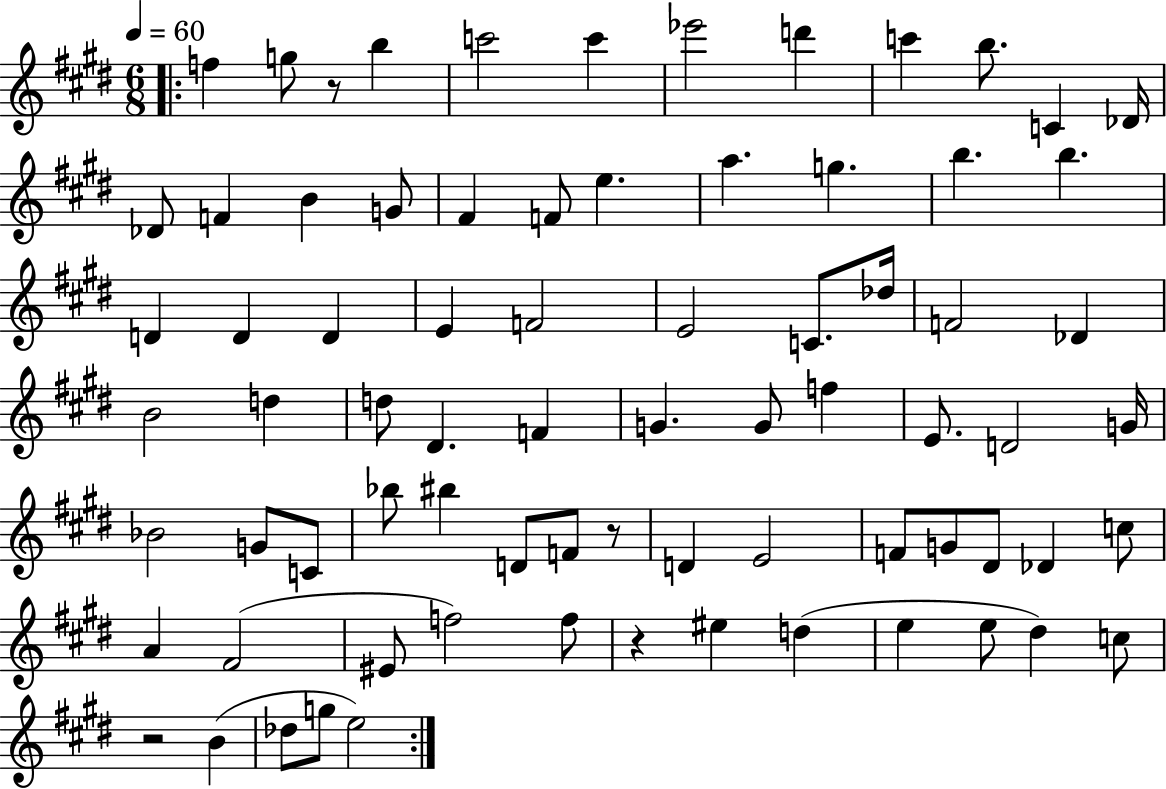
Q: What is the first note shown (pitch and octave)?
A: F5